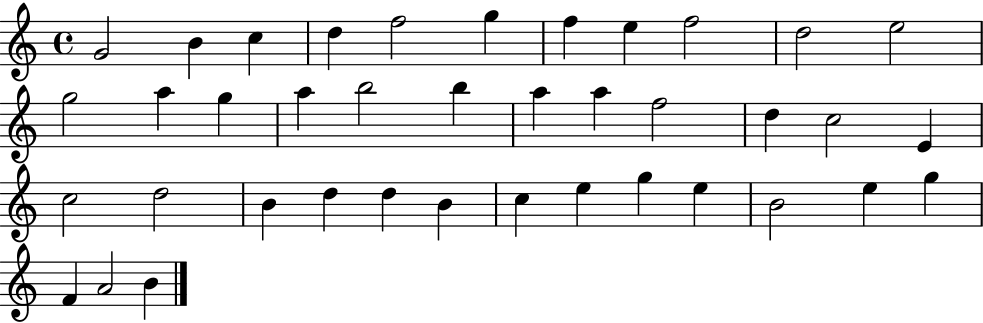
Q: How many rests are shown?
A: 0